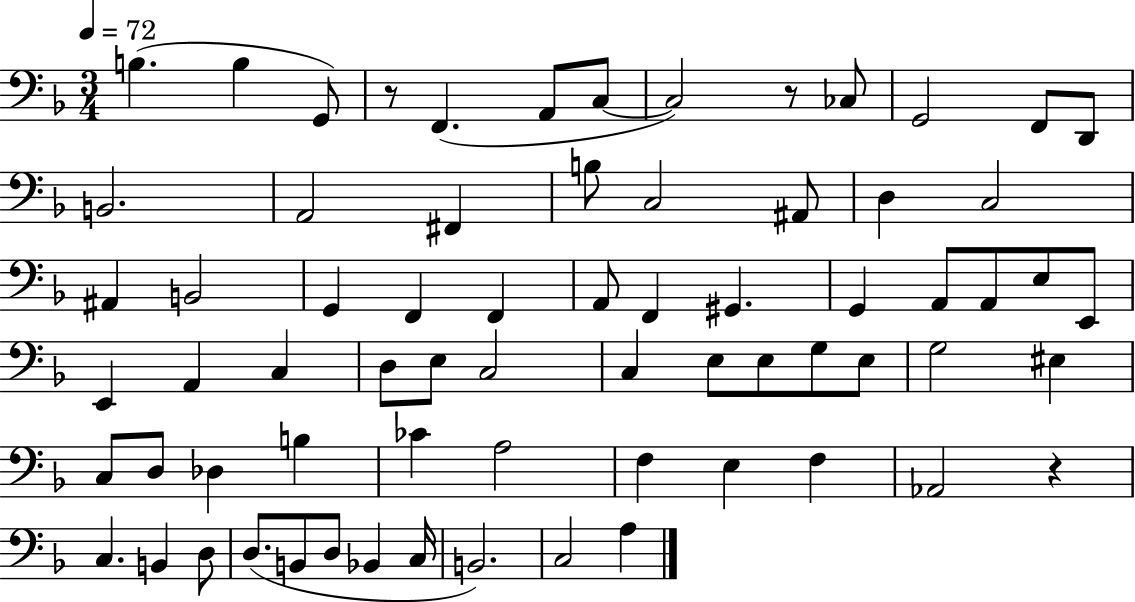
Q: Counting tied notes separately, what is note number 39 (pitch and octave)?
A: C3